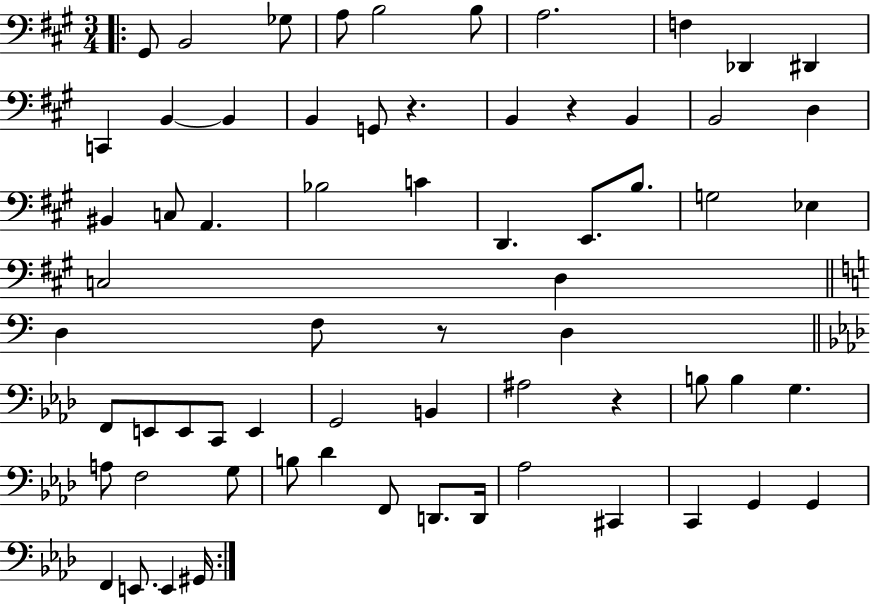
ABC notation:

X:1
T:
M:3/4
L:1/8
K:A clef=bass
|: G,, B,,4 _G, | A, B,4 B, | A,6 | =F,2 _D,,2 ^D,,2 |
=C,,2 B,,2- B,,2 | B,,2 =G,, z3 | B,,2 z2 B,,2 | B,,4 D,2 |
^B,,2 =C, A,,3 | _B,4 =C2 | D,,3 E,,3/2 B,3/2 | =G,4 _E,2 |
=C,4 D,2 ||
K:Am clef=bass
D,2 F, z D,2 ||
K:Ab clef=bass
F,, =E,, =E,, C,, =E,,2 | G,,4 =B,,2 | ^A,4 z2 | =B, =B,2 G,3 |
=A, F,4 G, | =B, D2 F,, =D,,3/2 =D,,/2 | A,4 ^C,,2 | C,,2 G,,2 G,,2 |
F,,2 =E,,3/2 =E,,2 ^G,,/2 :|